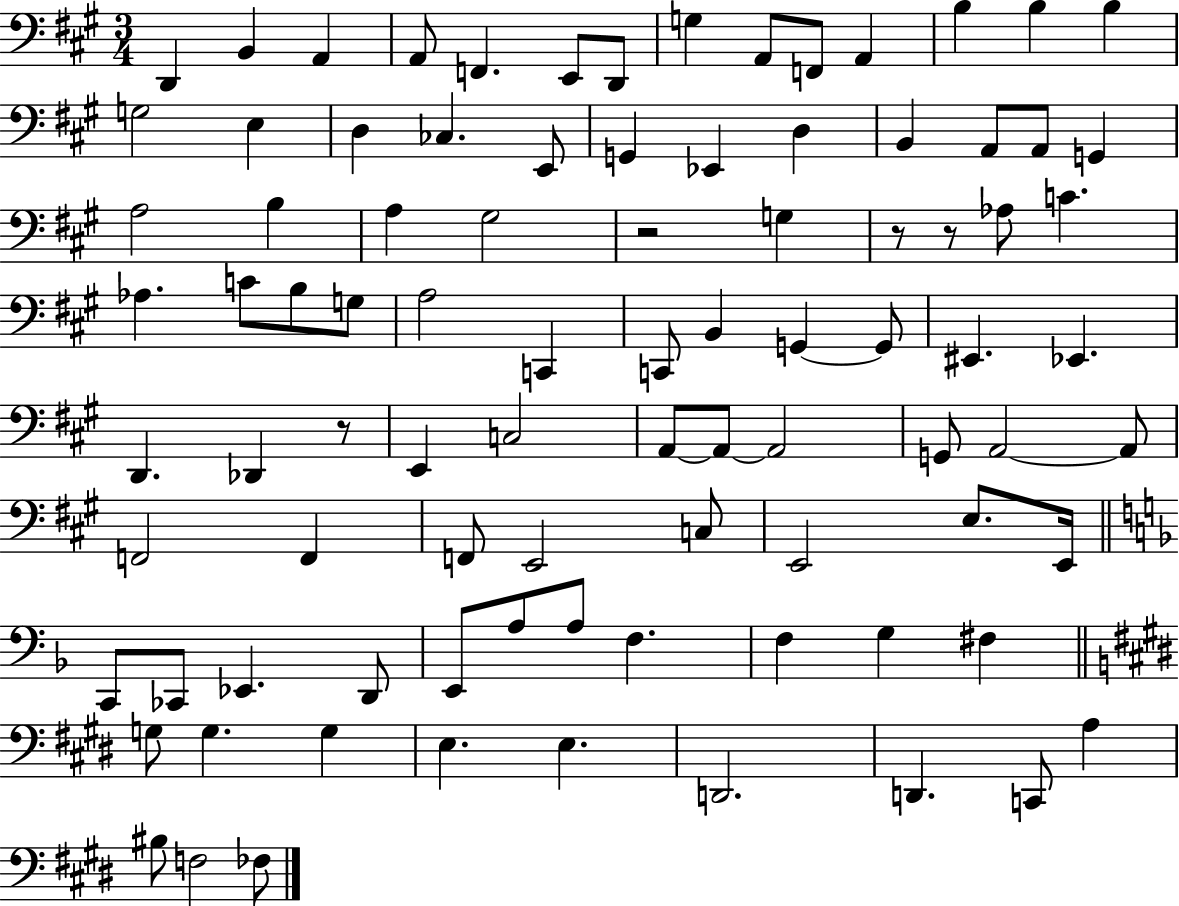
{
  \clef bass
  \numericTimeSignature
  \time 3/4
  \key a \major
  d,4 b,4 a,4 | a,8 f,4. e,8 d,8 | g4 a,8 f,8 a,4 | b4 b4 b4 | \break g2 e4 | d4 ces4. e,8 | g,4 ees,4 d4 | b,4 a,8 a,8 g,4 | \break a2 b4 | a4 gis2 | r2 g4 | r8 r8 aes8 c'4. | \break aes4. c'8 b8 g8 | a2 c,4 | c,8 b,4 g,4~ g,8 | eis,4. ees,4. | \break d,4. des,4 r8 | e,4 c2 | a,8~ a,8~ a,2 | g,8 a,2~ a,8 | \break f,2 f,4 | f,8 e,2 c8 | e,2 e8. e,16 | \bar "||" \break \key f \major c,8 ces,8 ees,4. d,8 | e,8 a8 a8 f4. | f4 g4 fis4 | \bar "||" \break \key e \major g8 g4. g4 | e4. e4. | d,2. | d,4. c,8 a4 | \break bis8 f2 fes8 | \bar "|."
}